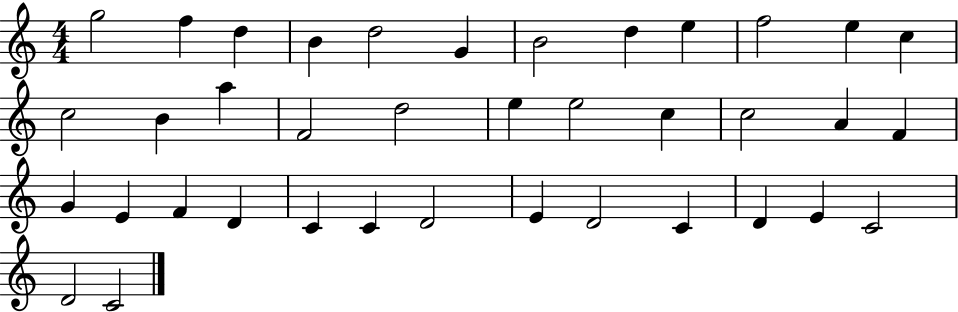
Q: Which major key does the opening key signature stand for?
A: C major